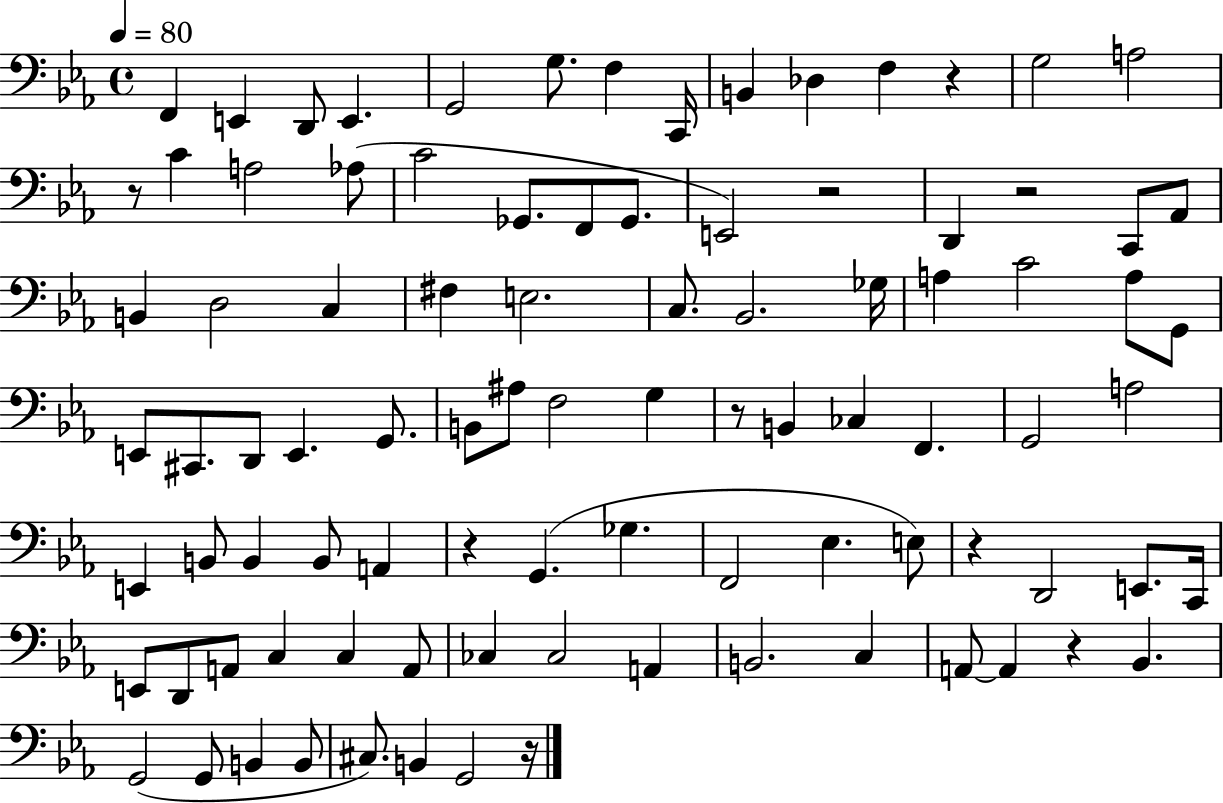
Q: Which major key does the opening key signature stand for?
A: Eb major